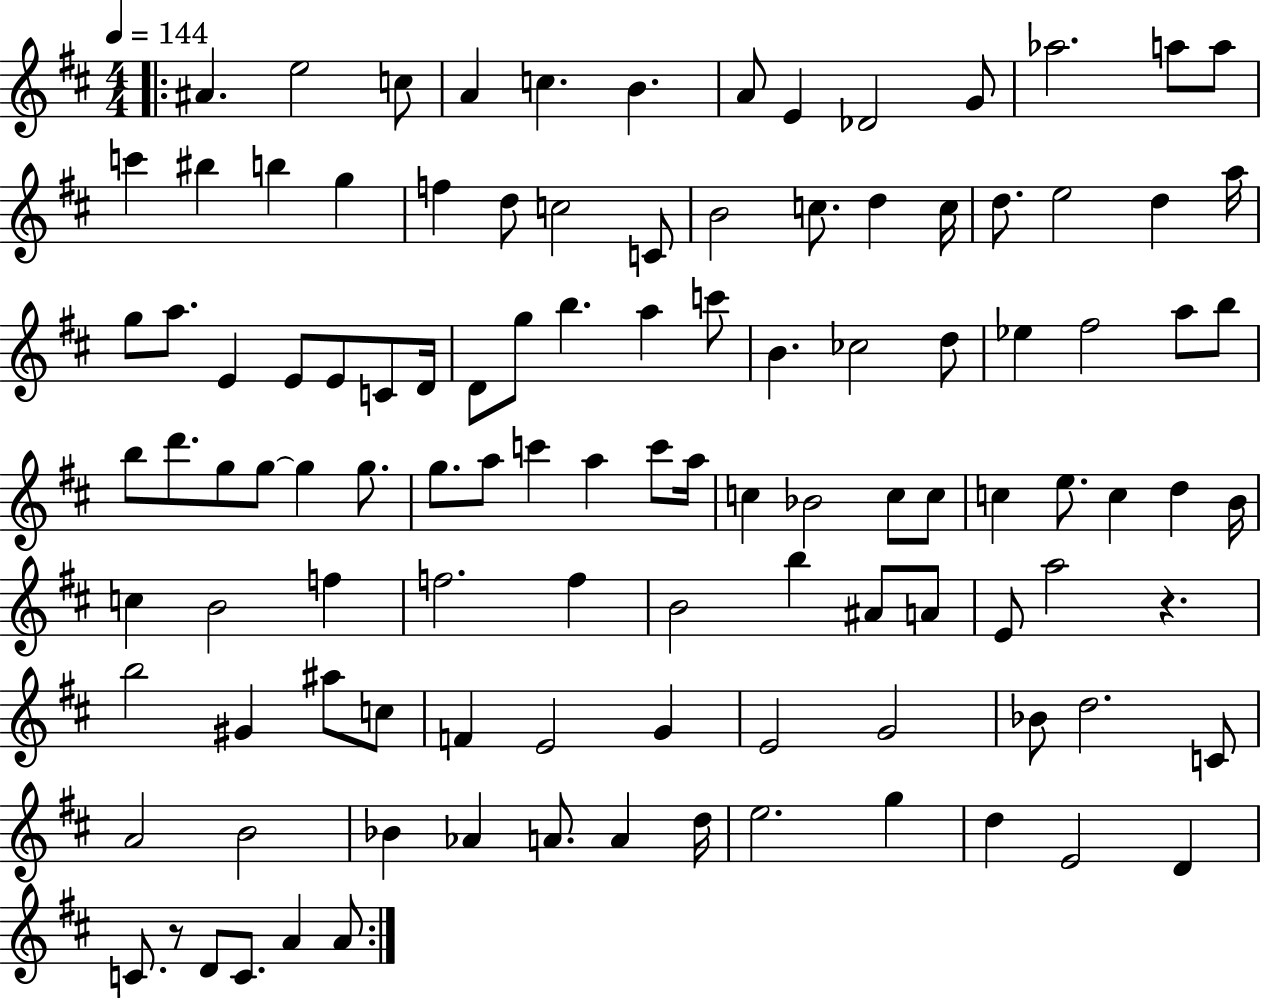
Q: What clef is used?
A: treble